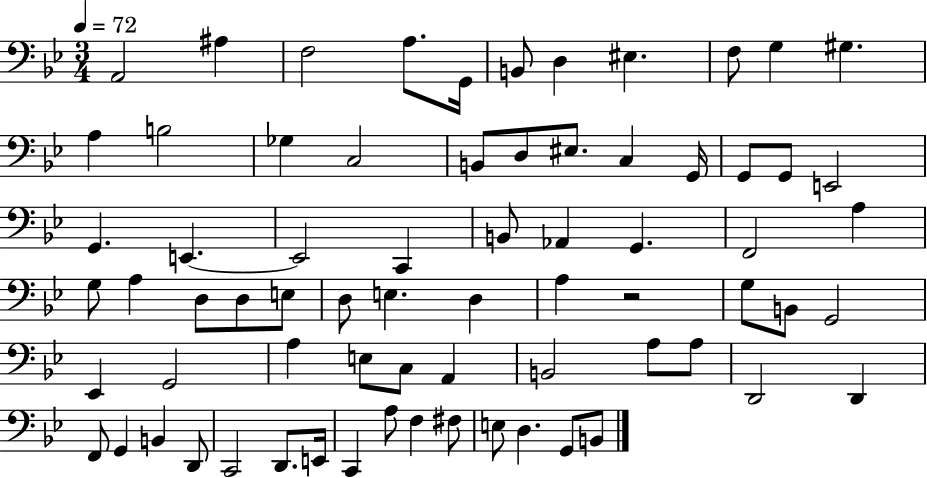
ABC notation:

X:1
T:
M:3/4
L:1/8
Q:1/4=72
K:Bb clef=bass
A,,4 ^A,2 | F,4 A,3/2 G,,/2 | =B,, D,2 ^E,3 | F, G,2 ^G,3 |
A,2 =B,4 | _G,2 C,4 | =B,, D, ^E,3/2 C,2 G,,/2 | G,, G,, =E,,4 |
G,,3 =E,,3- | =E,,4 C,,2 | =B,, _A,,2 G,,3 | F,,4 A,2 |
G, A,2 D, D, =E, | D, =E,3 D,2 | A,2 z4 | G, =B,, G,,4 |
E,,2 G,,4 | A,2 =E, C, A,,2 | =B,,4 A, A, | D,,4 D,,2 |
F,, G,,2 =B,,2 D,, | C,,4 D,,3/2 =E,,/2 | C,,2 A, F,2 ^F, | =E, D,3 G,, =B,, |]